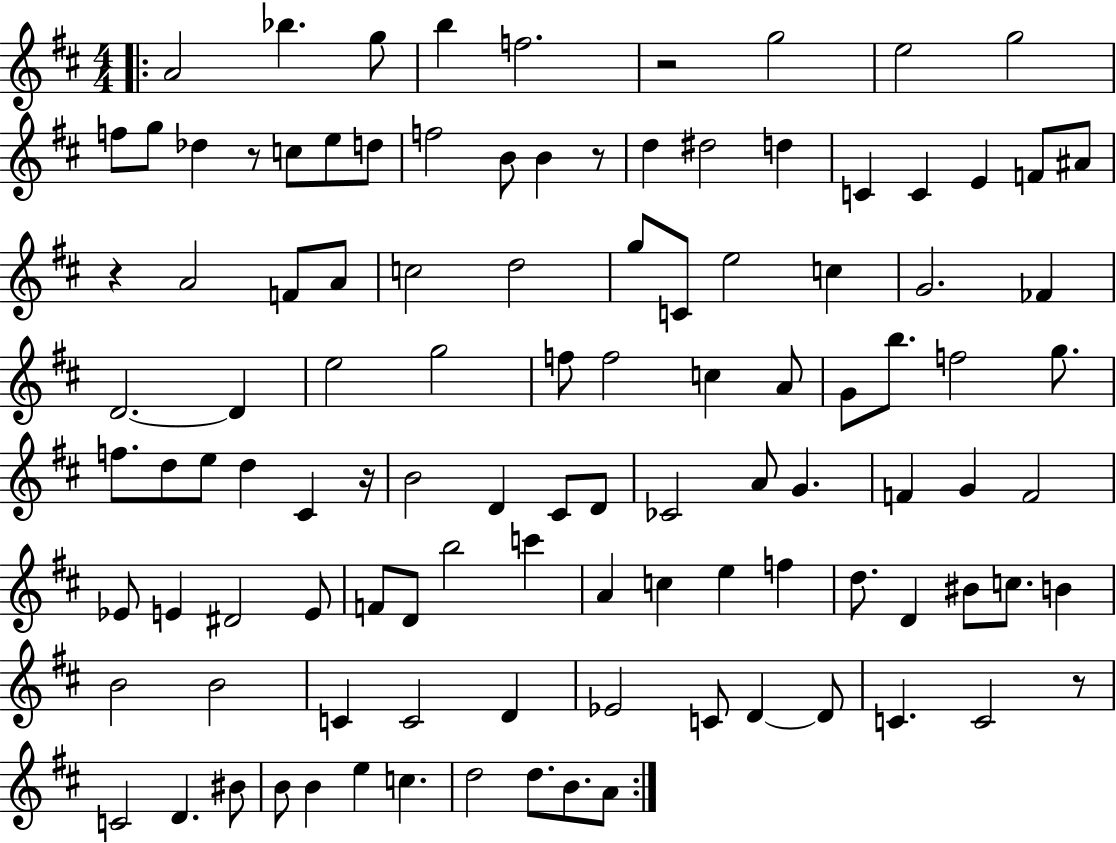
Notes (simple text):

A4/h Bb5/q. G5/e B5/q F5/h. R/h G5/h E5/h G5/h F5/e G5/e Db5/q R/e C5/e E5/e D5/e F5/h B4/e B4/q R/e D5/q D#5/h D5/q C4/q C4/q E4/q F4/e A#4/e R/q A4/h F4/e A4/e C5/h D5/h G5/e C4/e E5/h C5/q G4/h. Fb4/q D4/h. D4/q E5/h G5/h F5/e F5/h C5/q A4/e G4/e B5/e. F5/h G5/e. F5/e. D5/e E5/e D5/q C#4/q R/s B4/h D4/q C#4/e D4/e Cb4/h A4/e G4/q. F4/q G4/q F4/h Eb4/e E4/q D#4/h E4/e F4/e D4/e B5/h C6/q A4/q C5/q E5/q F5/q D5/e. D4/q B#4/e C5/e. B4/q B4/h B4/h C4/q C4/h D4/q Eb4/h C4/e D4/q D4/e C4/q. C4/h R/e C4/h D4/q. B#4/e B4/e B4/q E5/q C5/q. D5/h D5/e. B4/e. A4/e